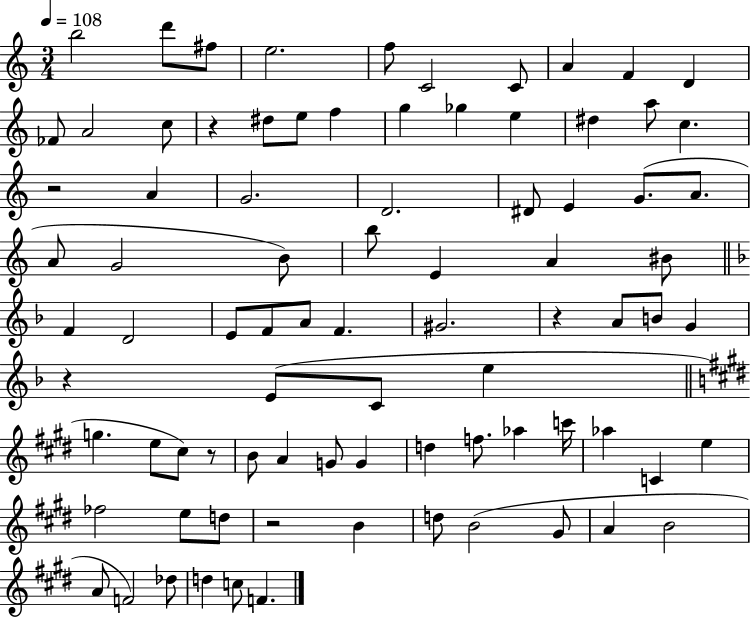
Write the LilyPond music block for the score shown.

{
  \clef treble
  \numericTimeSignature
  \time 3/4
  \key c \major
  \tempo 4 = 108
  b''2 d'''8 fis''8 | e''2. | f''8 c'2 c'8 | a'4 f'4 d'4 | \break fes'8 a'2 c''8 | r4 dis''8 e''8 f''4 | g''4 ges''4 e''4 | dis''4 a''8 c''4. | \break r2 a'4 | g'2. | d'2. | dis'8 e'4 g'8.( a'8. | \break a'8 g'2 b'8) | b''8 e'4 a'4 bis'8 | \bar "||" \break \key f \major f'4 d'2 | e'8 f'8 a'8 f'4. | gis'2. | r4 a'8 b'8 g'4 | \break r4 e'8( c'8 e''4 | \bar "||" \break \key e \major g''4. e''8 cis''8) r8 | b'8 a'4 g'8 g'4 | d''4 f''8. aes''4 c'''16 | aes''4 c'4 e''4 | \break fes''2 e''8 d''8 | r2 b'4 | d''8 b'2( gis'8 | a'4 b'2 | \break a'8 f'2) des''8 | d''4 c''8 f'4. | \bar "|."
}